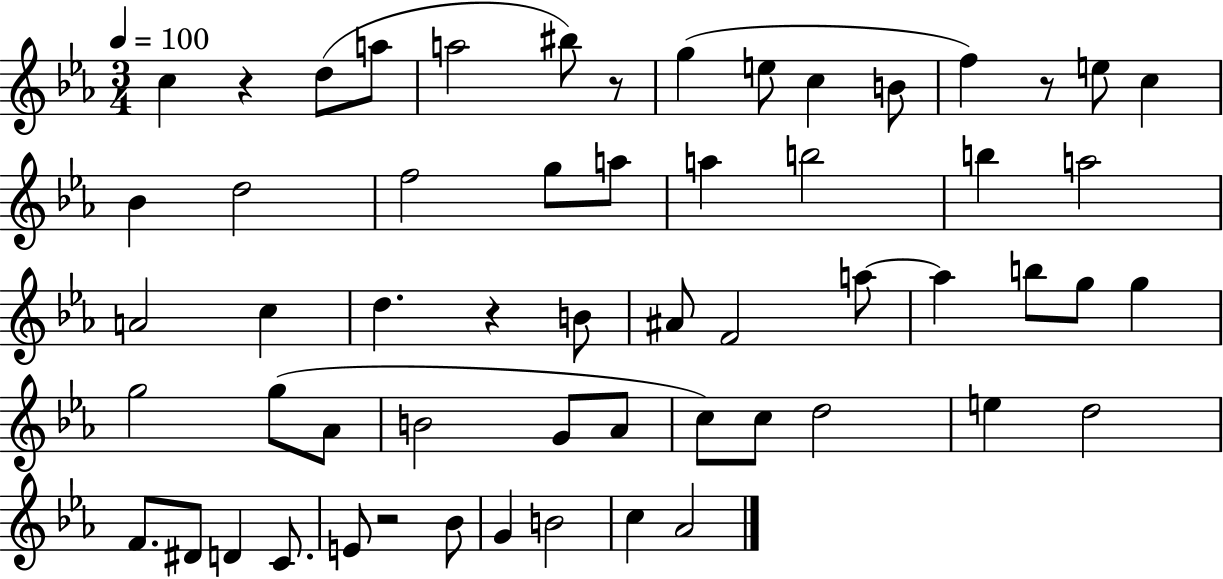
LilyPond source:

{
  \clef treble
  \numericTimeSignature
  \time 3/4
  \key ees \major
  \tempo 4 = 100
  c''4 r4 d''8( a''8 | a''2 bis''8) r8 | g''4( e''8 c''4 b'8 | f''4) r8 e''8 c''4 | \break bes'4 d''2 | f''2 g''8 a''8 | a''4 b''2 | b''4 a''2 | \break a'2 c''4 | d''4. r4 b'8 | ais'8 f'2 a''8~ | a''4 b''8 g''8 g''4 | \break g''2 g''8( aes'8 | b'2 g'8 aes'8 | c''8) c''8 d''2 | e''4 d''2 | \break f'8. dis'8 d'4 c'8. | e'8 r2 bes'8 | g'4 b'2 | c''4 aes'2 | \break \bar "|."
}